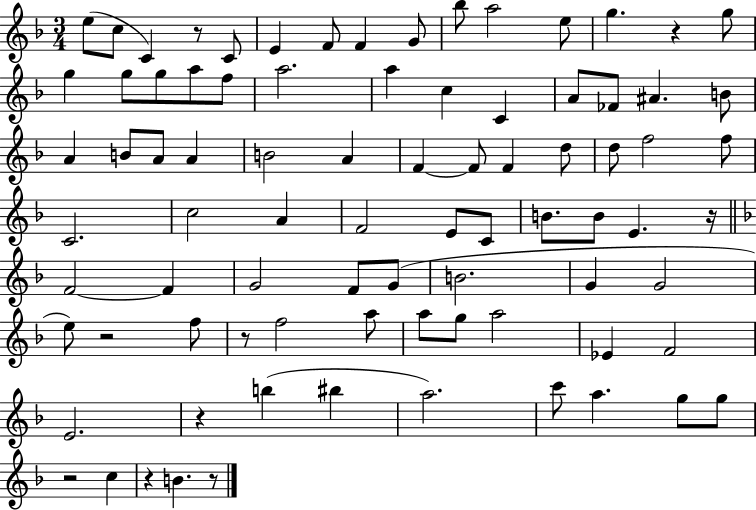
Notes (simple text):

E5/e C5/e C4/q R/e C4/e E4/q F4/e F4/q G4/e Bb5/e A5/h E5/e G5/q. R/q G5/e G5/q G5/e G5/e A5/e F5/e A5/h. A5/q C5/q C4/q A4/e Fb4/e A#4/q. B4/e A4/q B4/e A4/e A4/q B4/h A4/q F4/q F4/e F4/q D5/e D5/e F5/h F5/e C4/h. C5/h A4/q F4/h E4/e C4/e B4/e. B4/e E4/q. R/s F4/h F4/q G4/h F4/e G4/e B4/h. G4/q G4/h E5/e R/h F5/e R/e F5/h A5/e A5/e G5/e A5/h Eb4/q F4/h E4/h. R/q B5/q B#5/q A5/h. C6/e A5/q. G5/e G5/e R/h C5/q R/q B4/q. R/e